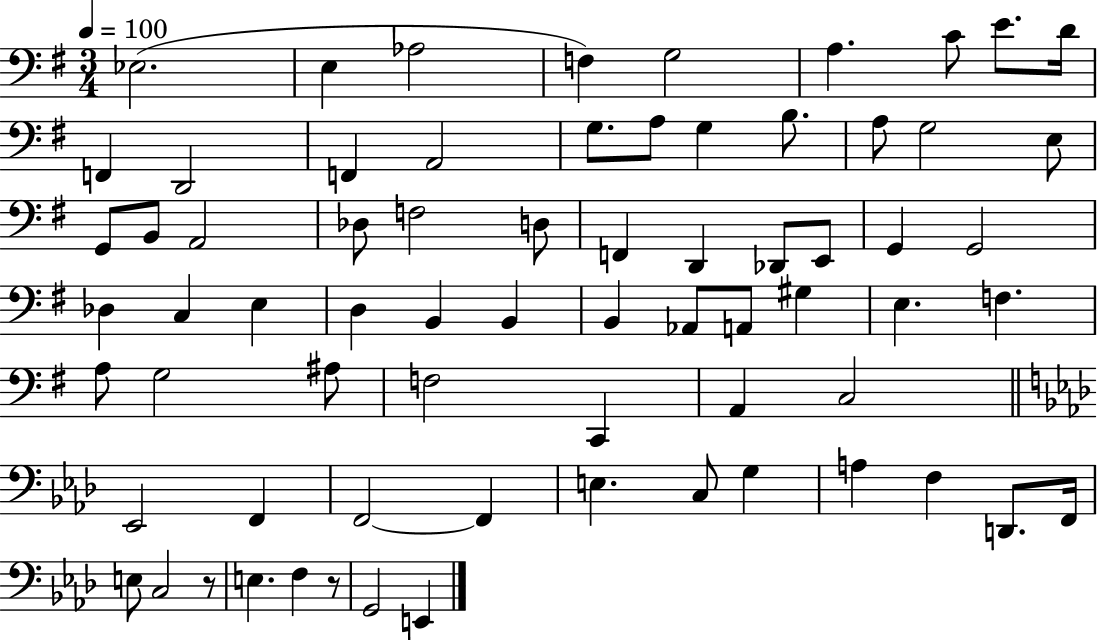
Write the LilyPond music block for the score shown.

{
  \clef bass
  \numericTimeSignature
  \time 3/4
  \key g \major
  \tempo 4 = 100
  ees2.( | e4 aes2 | f4) g2 | a4. c'8 e'8. d'16 | \break f,4 d,2 | f,4 a,2 | g8. a8 g4 b8. | a8 g2 e8 | \break g,8 b,8 a,2 | des8 f2 d8 | f,4 d,4 des,8 e,8 | g,4 g,2 | \break des4 c4 e4 | d4 b,4 b,4 | b,4 aes,8 a,8 gis4 | e4. f4. | \break a8 g2 ais8 | f2 c,4 | a,4 c2 | \bar "||" \break \key f \minor ees,2 f,4 | f,2~ f,4 | e4. c8 g4 | a4 f4 d,8. f,16 | \break e8 c2 r8 | e4. f4 r8 | g,2 e,4 | \bar "|."
}